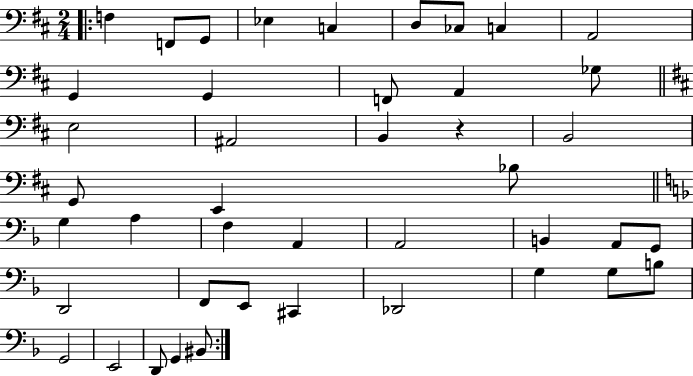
F3/q F2/e G2/e Eb3/q C3/q D3/e Cb3/e C3/q A2/h G2/q G2/q F2/e A2/q Gb3/e E3/h A#2/h B2/q R/q B2/h G2/e E2/q Bb3/e G3/q A3/q F3/q A2/q A2/h B2/q A2/e G2/e D2/h F2/e E2/e C#2/q Db2/h G3/q G3/e B3/e G2/h E2/h D2/e G2/q B#2/e